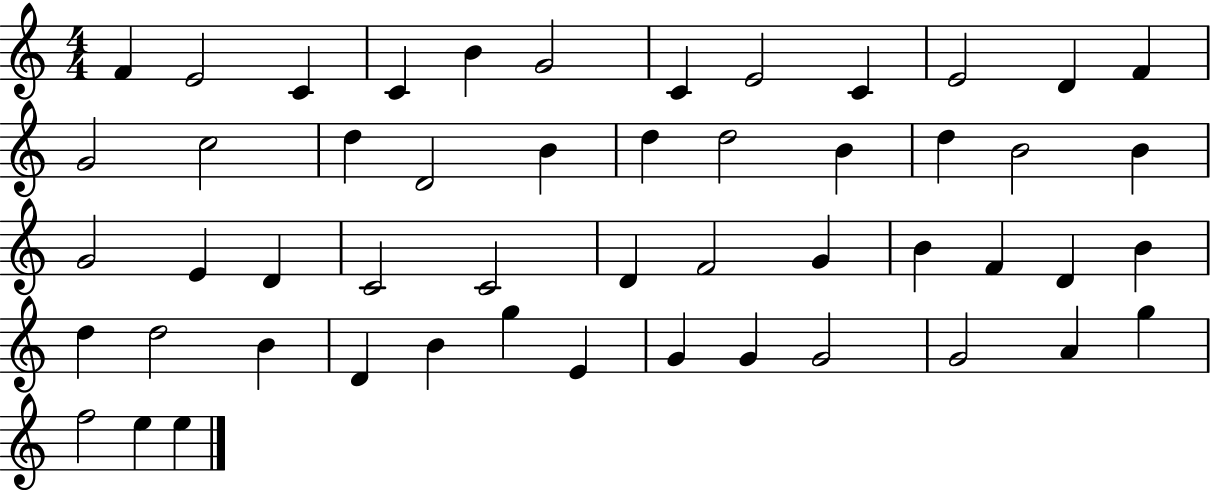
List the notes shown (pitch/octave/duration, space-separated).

F4/q E4/h C4/q C4/q B4/q G4/h C4/q E4/h C4/q E4/h D4/q F4/q G4/h C5/h D5/q D4/h B4/q D5/q D5/h B4/q D5/q B4/h B4/q G4/h E4/q D4/q C4/h C4/h D4/q F4/h G4/q B4/q F4/q D4/q B4/q D5/q D5/h B4/q D4/q B4/q G5/q E4/q G4/q G4/q G4/h G4/h A4/q G5/q F5/h E5/q E5/q